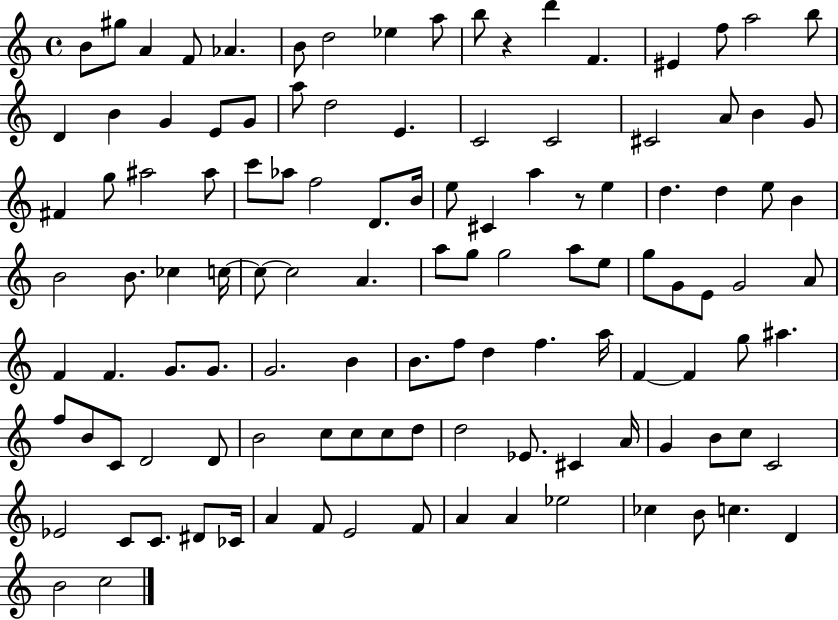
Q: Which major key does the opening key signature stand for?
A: C major